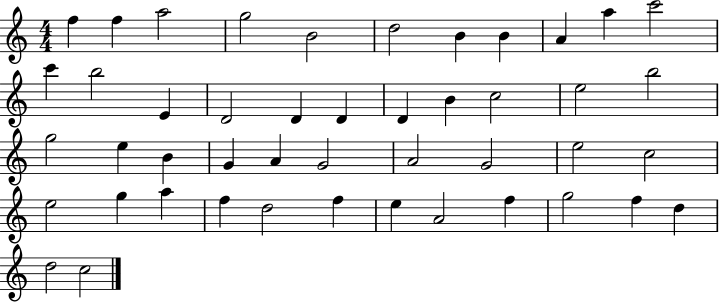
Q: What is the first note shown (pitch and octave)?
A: F5